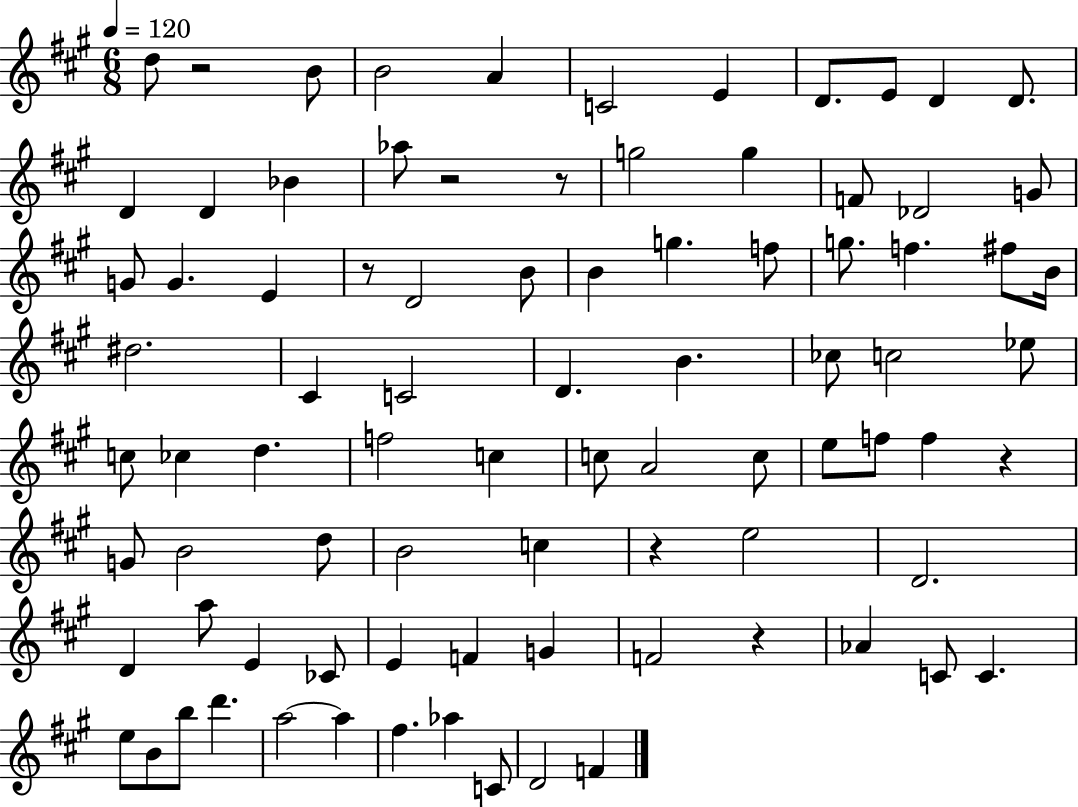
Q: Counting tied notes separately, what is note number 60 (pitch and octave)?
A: E4